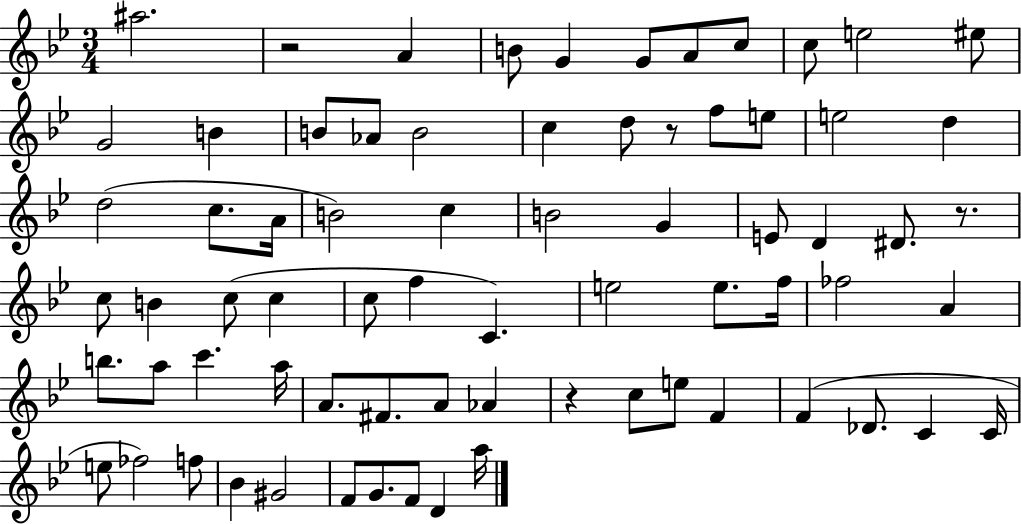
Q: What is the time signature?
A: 3/4